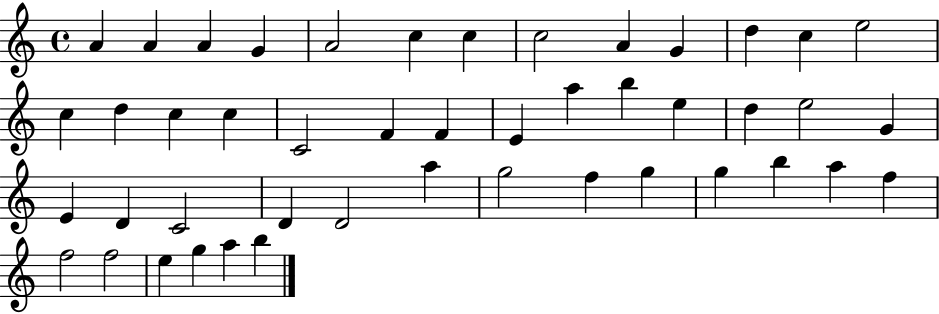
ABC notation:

X:1
T:
M:C
L:1/8
K:C
A2 A2 A2 G2 | A4 c2 c2 | c4 A2 G2 | d2 c2 e4 |
c2 d2 c2 c2 | C4 F2 F2 | E2 a2 b2 e2 | d2 e4 G2 |
E2 D2 C4 | D2 D4 a2 | g4 f2 g2 | g2 b2 a2 f2 |
f4 f4 | e2 g2 a2 b2 |]